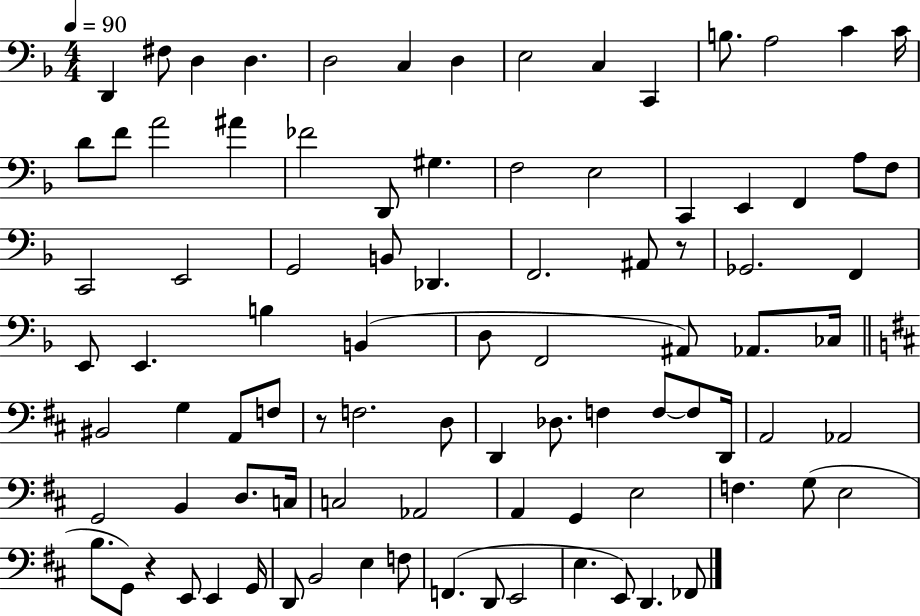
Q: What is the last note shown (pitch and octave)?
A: Fb2